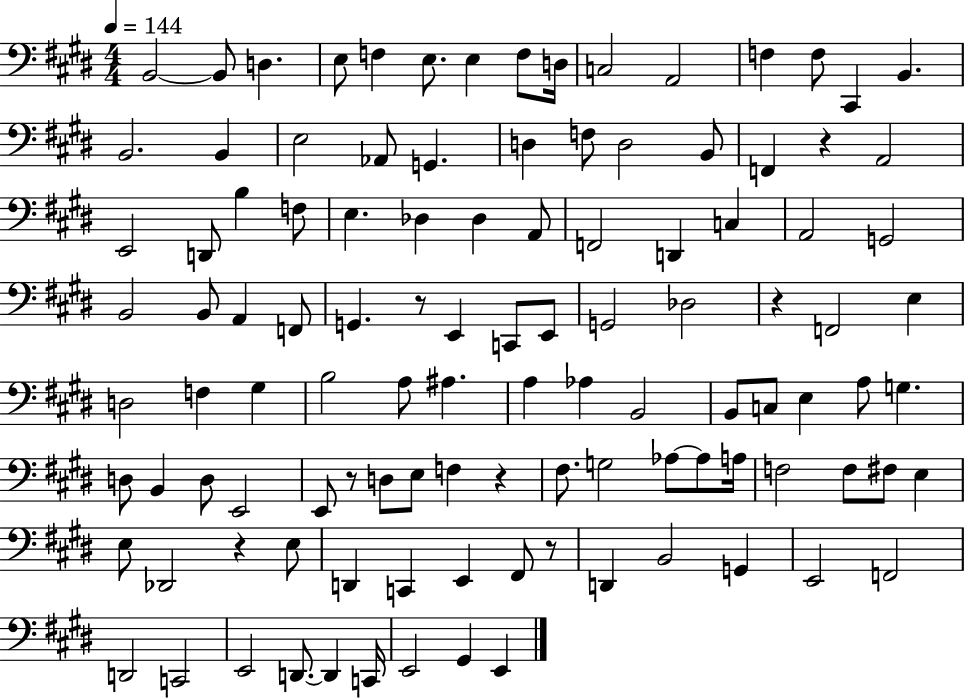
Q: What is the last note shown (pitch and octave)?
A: E2